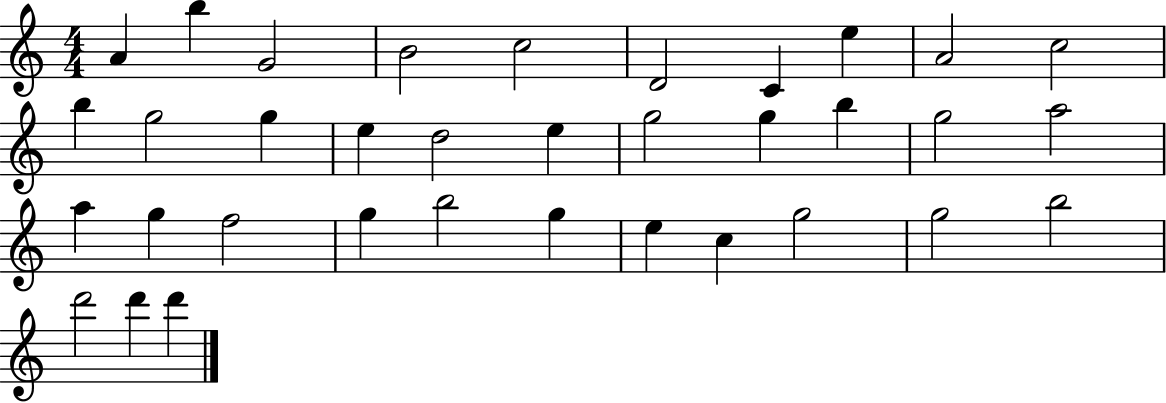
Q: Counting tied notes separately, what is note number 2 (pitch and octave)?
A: B5